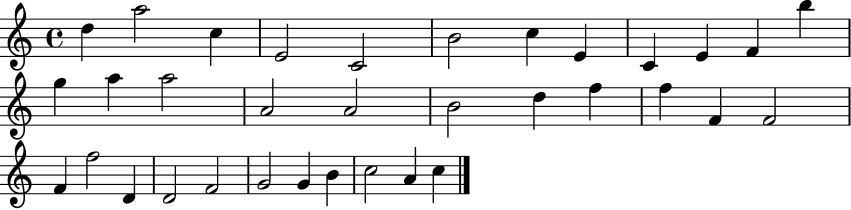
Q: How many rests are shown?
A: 0